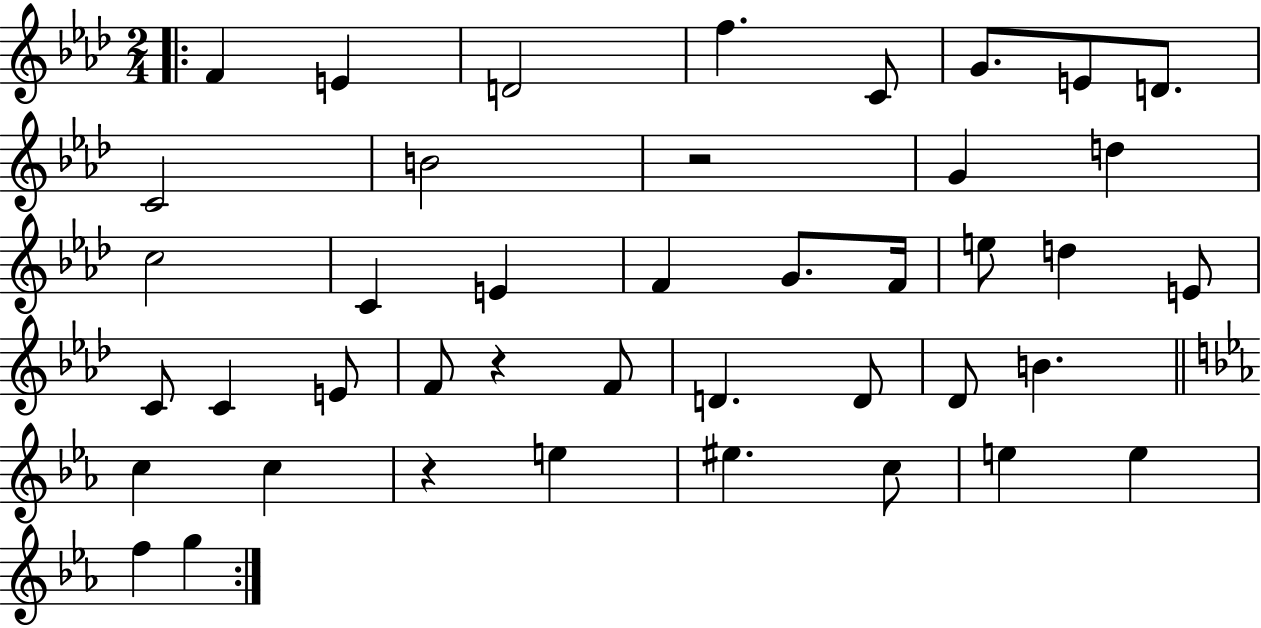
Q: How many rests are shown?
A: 3